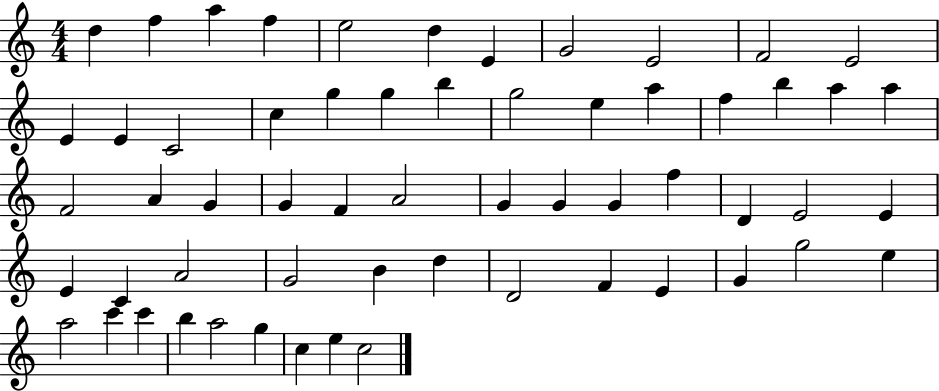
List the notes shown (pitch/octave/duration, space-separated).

D5/q F5/q A5/q F5/q E5/h D5/q E4/q G4/h E4/h F4/h E4/h E4/q E4/q C4/h C5/q G5/q G5/q B5/q G5/h E5/q A5/q F5/q B5/q A5/q A5/q F4/h A4/q G4/q G4/q F4/q A4/h G4/q G4/q G4/q F5/q D4/q E4/h E4/q E4/q C4/q A4/h G4/h B4/q D5/q D4/h F4/q E4/q G4/q G5/h E5/q A5/h C6/q C6/q B5/q A5/h G5/q C5/q E5/q C5/h